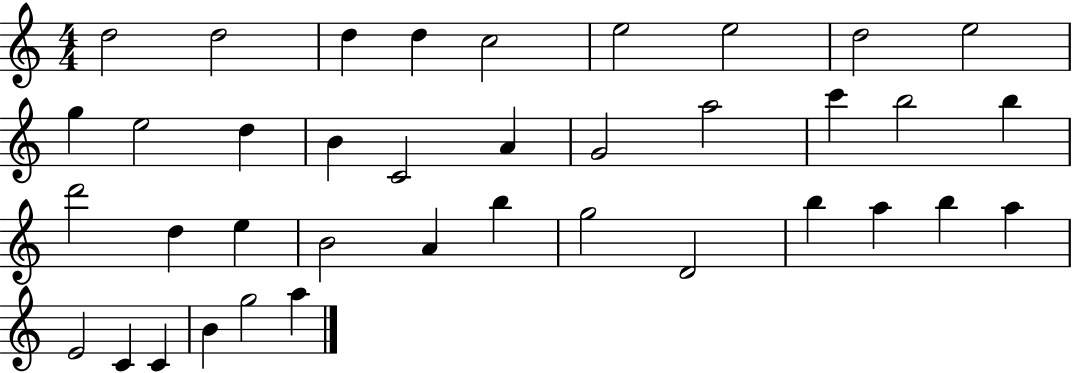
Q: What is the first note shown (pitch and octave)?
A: D5